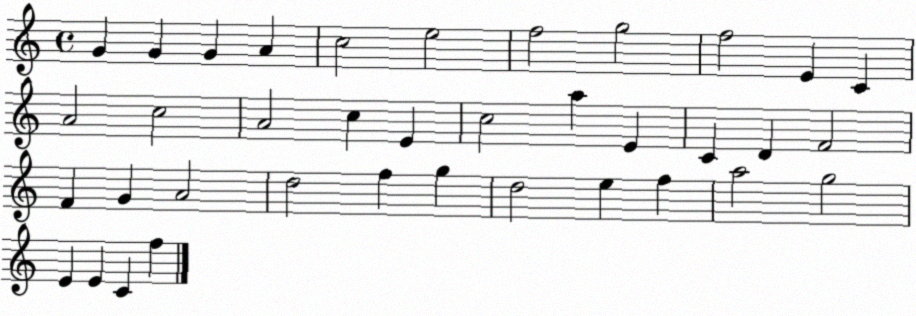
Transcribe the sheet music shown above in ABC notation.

X:1
T:
M:C
L:1/8
K:C
G2 G2 G2 A2 | c4 e4 | f4 g4 | f4 E2 C2 |
A4 c4 | A4 c2 E2 | c4 a2 E2 | C2 D2 F4 |
F2 G2 A4 | d4 f2 g2 | d4 e2 f2 | a4 g4 |
E2 E2 C2 f2 |]